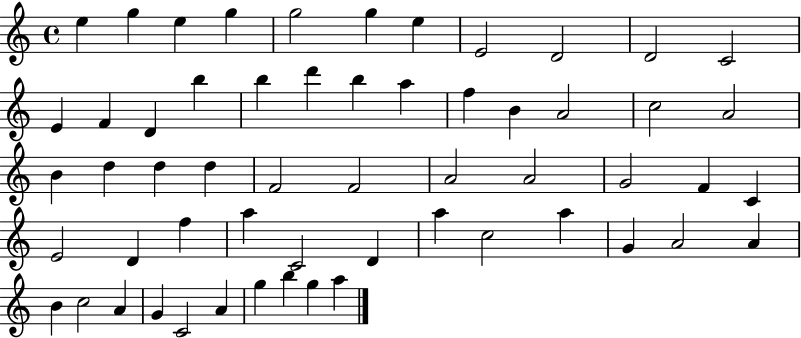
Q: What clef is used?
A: treble